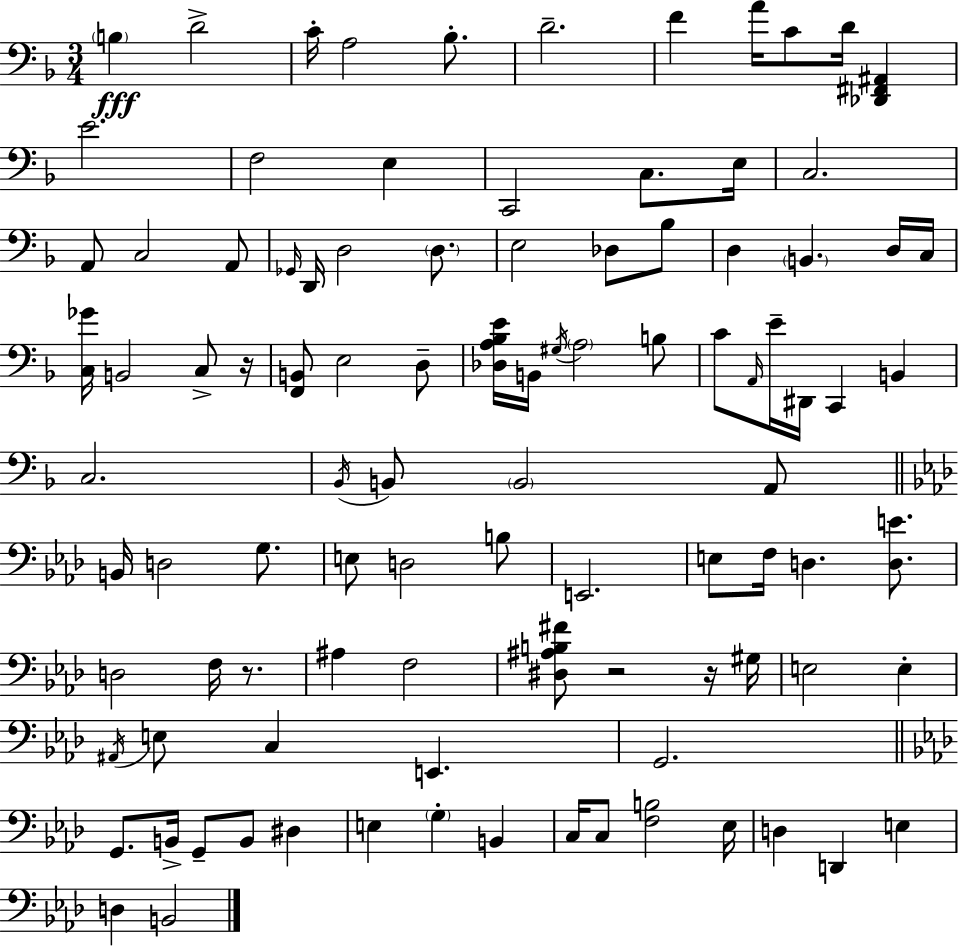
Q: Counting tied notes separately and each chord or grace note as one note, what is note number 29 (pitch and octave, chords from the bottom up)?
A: D3